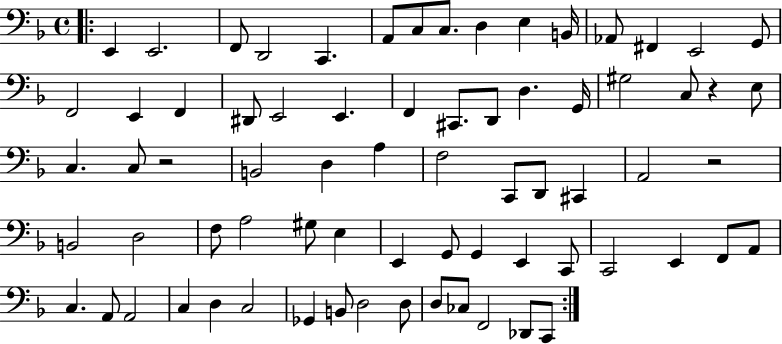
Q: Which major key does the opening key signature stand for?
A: F major